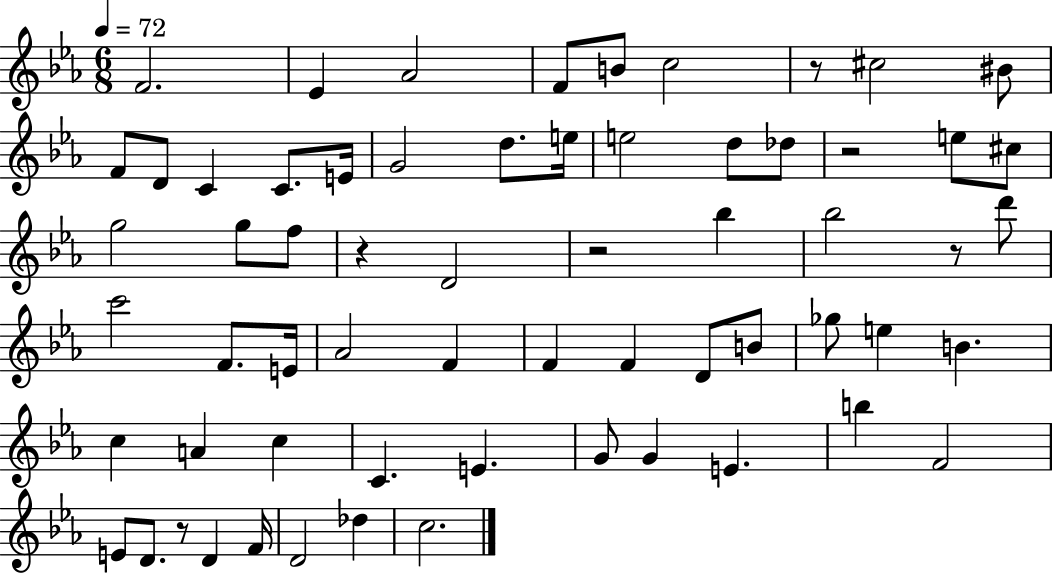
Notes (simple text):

F4/h. Eb4/q Ab4/h F4/e B4/e C5/h R/e C#5/h B#4/e F4/e D4/e C4/q C4/e. E4/s G4/h D5/e. E5/s E5/h D5/e Db5/e R/h E5/e C#5/e G5/h G5/e F5/e R/q D4/h R/h Bb5/q Bb5/h R/e D6/e C6/h F4/e. E4/s Ab4/h F4/q F4/q F4/q D4/e B4/e Gb5/e E5/q B4/q. C5/q A4/q C5/q C4/q. E4/q. G4/e G4/q E4/q. B5/q F4/h E4/e D4/e. R/e D4/q F4/s D4/h Db5/q C5/h.